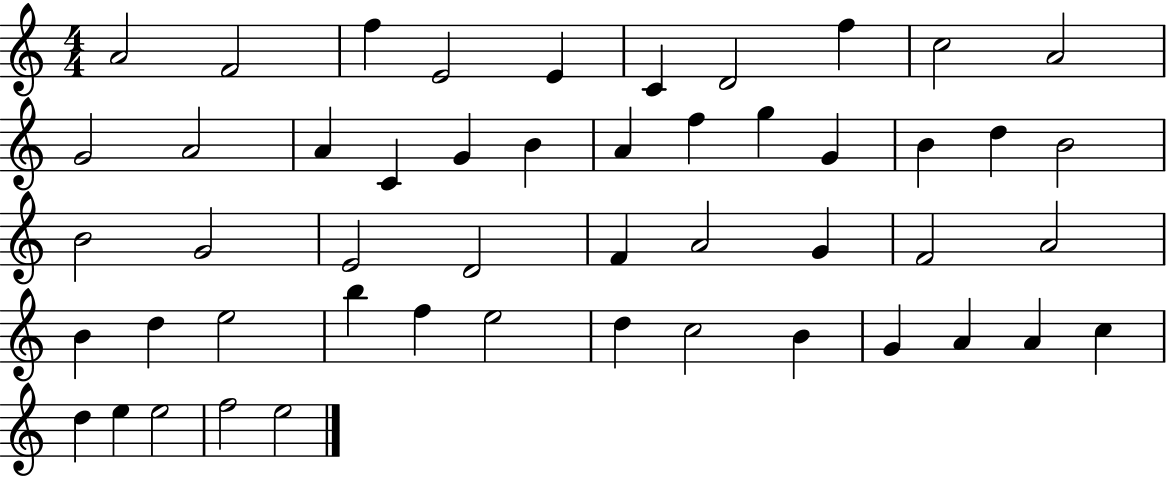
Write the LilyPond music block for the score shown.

{
  \clef treble
  \numericTimeSignature
  \time 4/4
  \key c \major
  a'2 f'2 | f''4 e'2 e'4 | c'4 d'2 f''4 | c''2 a'2 | \break g'2 a'2 | a'4 c'4 g'4 b'4 | a'4 f''4 g''4 g'4 | b'4 d''4 b'2 | \break b'2 g'2 | e'2 d'2 | f'4 a'2 g'4 | f'2 a'2 | \break b'4 d''4 e''2 | b''4 f''4 e''2 | d''4 c''2 b'4 | g'4 a'4 a'4 c''4 | \break d''4 e''4 e''2 | f''2 e''2 | \bar "|."
}